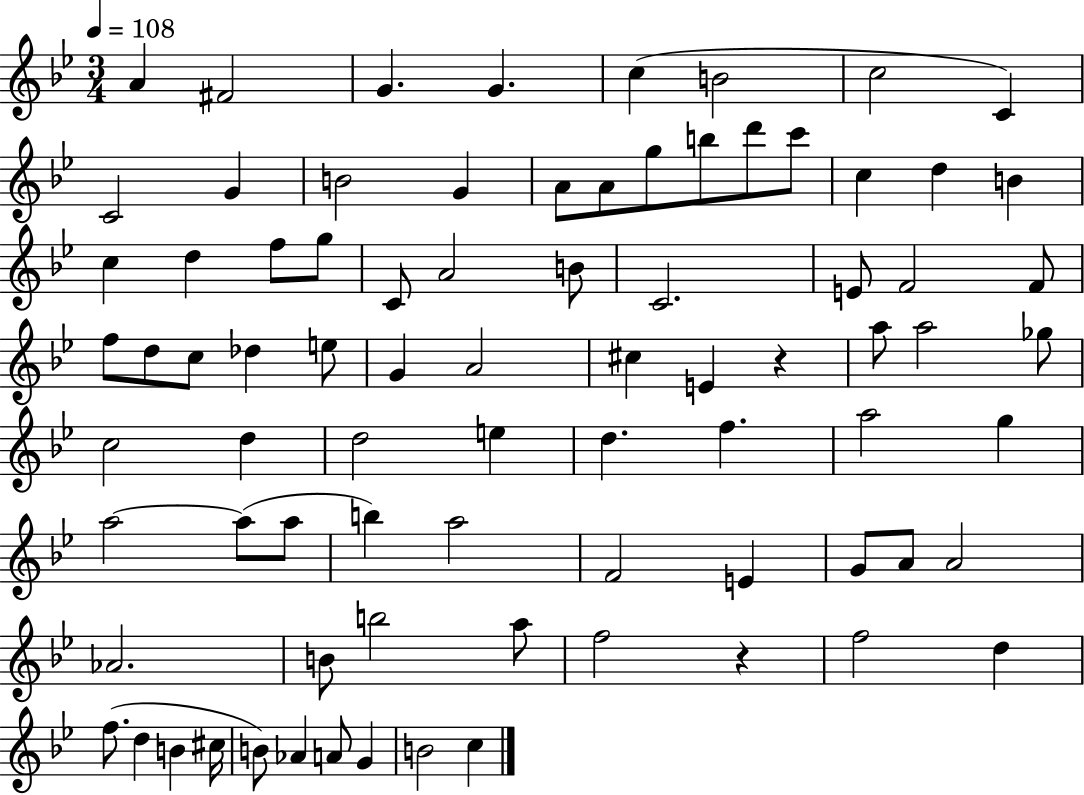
{
  \clef treble
  \numericTimeSignature
  \time 3/4
  \key bes \major
  \tempo 4 = 108
  a'4 fis'2 | g'4. g'4. | c''4( b'2 | c''2 c'4) | \break c'2 g'4 | b'2 g'4 | a'8 a'8 g''8 b''8 d'''8 c'''8 | c''4 d''4 b'4 | \break c''4 d''4 f''8 g''8 | c'8 a'2 b'8 | c'2. | e'8 f'2 f'8 | \break f''8 d''8 c''8 des''4 e''8 | g'4 a'2 | cis''4 e'4 r4 | a''8 a''2 ges''8 | \break c''2 d''4 | d''2 e''4 | d''4. f''4. | a''2 g''4 | \break a''2~ a''8( a''8 | b''4) a''2 | f'2 e'4 | g'8 a'8 a'2 | \break aes'2. | b'8 b''2 a''8 | f''2 r4 | f''2 d''4 | \break f''8.( d''4 b'4 cis''16 | b'8) aes'4 a'8 g'4 | b'2 c''4 | \bar "|."
}